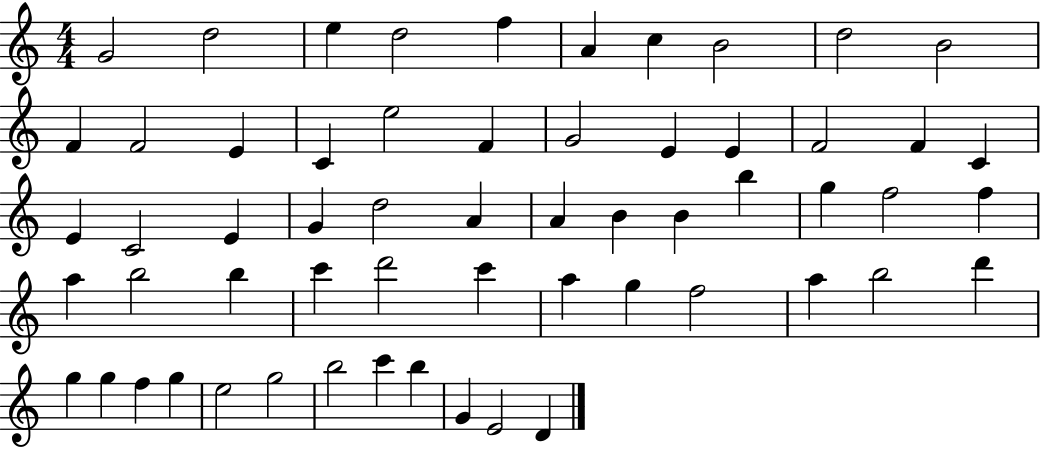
G4/h D5/h E5/q D5/h F5/q A4/q C5/q B4/h D5/h B4/h F4/q F4/h E4/q C4/q E5/h F4/q G4/h E4/q E4/q F4/h F4/q C4/q E4/q C4/h E4/q G4/q D5/h A4/q A4/q B4/q B4/q B5/q G5/q F5/h F5/q A5/q B5/h B5/q C6/q D6/h C6/q A5/q G5/q F5/h A5/q B5/h D6/q G5/q G5/q F5/q G5/q E5/h G5/h B5/h C6/q B5/q G4/q E4/h D4/q